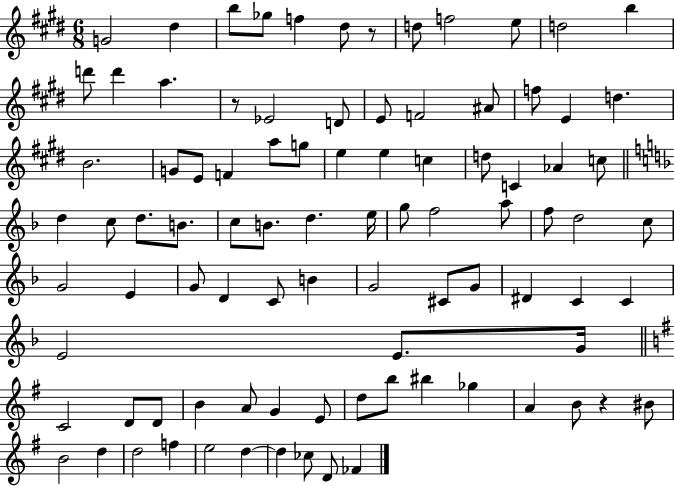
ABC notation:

X:1
T:
M:6/8
L:1/8
K:E
=G4 d2 | b _g =f2 d z | =d =f4 e | =d4 b2 |
=d' =d'2 a3 | z _E4 =D | E =F4 ^A | =f E2 =d3 |
B6 | =G E =F2 a =g | e2 e2 =c2 | =d =C2 _A2 =c ||
K:Dm
d2 c d3/2 =B3/2 | c =B3/2 d3 e/2 | g f4 a | f d4 c |
G4 E2 | G D2 C =B2 | G4 ^C G | ^D2 C2 C2 |
E4 E3/2 G/2 ||
K:Em
C4 D D | B2 A G2 E | d b ^b2 _g2 | A2 B z2 ^B |
B4 d2 | d4 =f2 | e4 d2- | d2 _c D _F2 |]